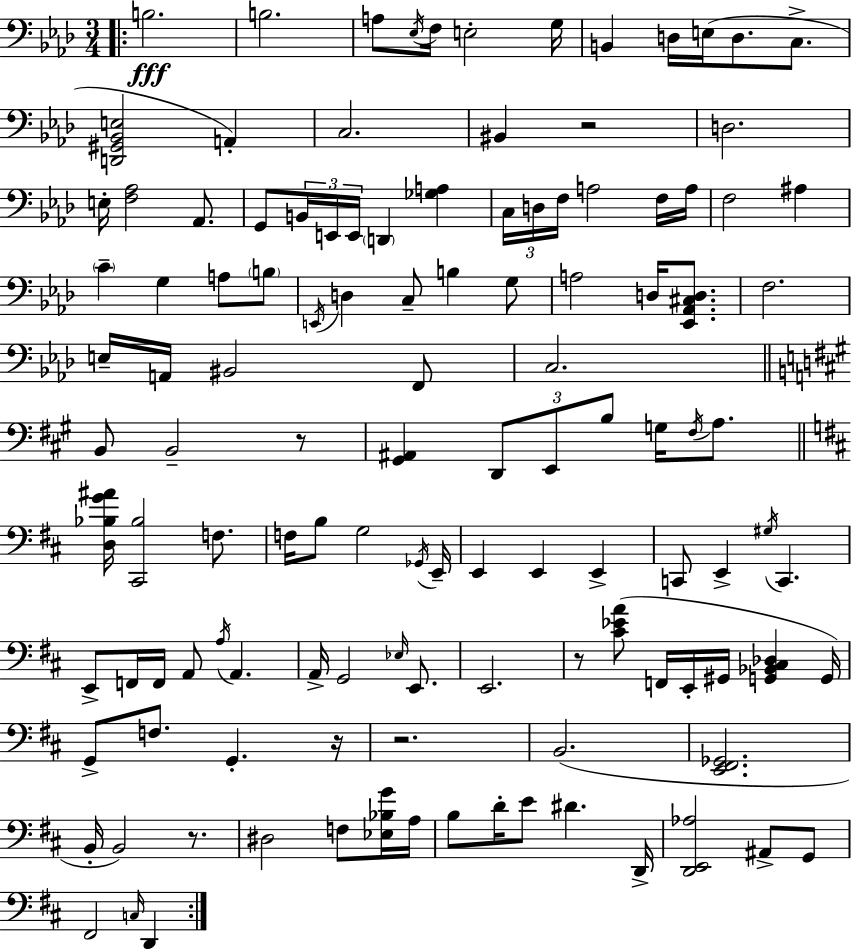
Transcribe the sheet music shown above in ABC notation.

X:1
T:
M:3/4
L:1/8
K:Ab clef=bass
|: !fff!=B,6 | =B,6 | =A, {/E,/2} F,/2 .=E,4 G,/2 | =B,,2 =D,/2 (=E,/2 =D,3/2 !accent!C,3/2 |
[=D,,^G,,B,,=E,]4 .=A,,2) | C,6 | ^B,,2 z4 | =D,6 |
.=E,/2 [F,A,]4 A,,3/2 | G,, (3=B,,/2 =E,,/2 =E,,/2 =D,,2 [_G,=A,]2 | (3C,/2 =D,/2 F,/2 =A,4 F,/2 =A,/2 | F,4 ^A,2 |
!tenuto!C2 G,2 =A, =B, | {/=E,,/2} =D,2 !tenuto!C, =B,2 G, | =A,4 =D,/2 [E,,_A,,^C,=D,]3/2 | F,6 |
!tenuto!=E,/2 =A,,/2 ^B,,4 F,, | C,6 ||
K:A clef=bass
B,, !tenuto!B,,4 z | [G,,^A,,]2 (3D,, E,, B, =G,/2 {/F,/2} =A,3/2 ||
K:D clef=bass
[D,_B,G^A]/2 [C,,_B,]4 =F,3/2 | =F,/2 B, G,4 {/_G,,/2} !tenuto!E,,/2 | E,,2 E,,2 !accent!E,,2 | =C,, !accent!E,,2 {/^G,/2} =C,,3 |
!accent!E,, =F,,/2 =F,,/2 A,, {/A,/2} A,,3 | !accent!A,,/2 G,,4 {_E,/2} =E,,3/2 | E,,6 | z ([C_EA] =F,,/2 .=E,,/2 ^G,,/2 [=G,,_B,,C,_D,]2 =G,,/2) |
!accent!G,, =F,3/2 .G,,3 z/2 | z6 | (B,,6 | [E,,F,,_G,,]6 |
.B,,/2 B,,4) z3/2 | ^D,4 =F, [_E,_B,G]/2 A,/2 | B, .D/2 E ^D3 !accent!=D,,/2 | [D,,E,,_A,]4 !accent!^A,, G,, |
F,,4 {=C,/2} D,,2 :|